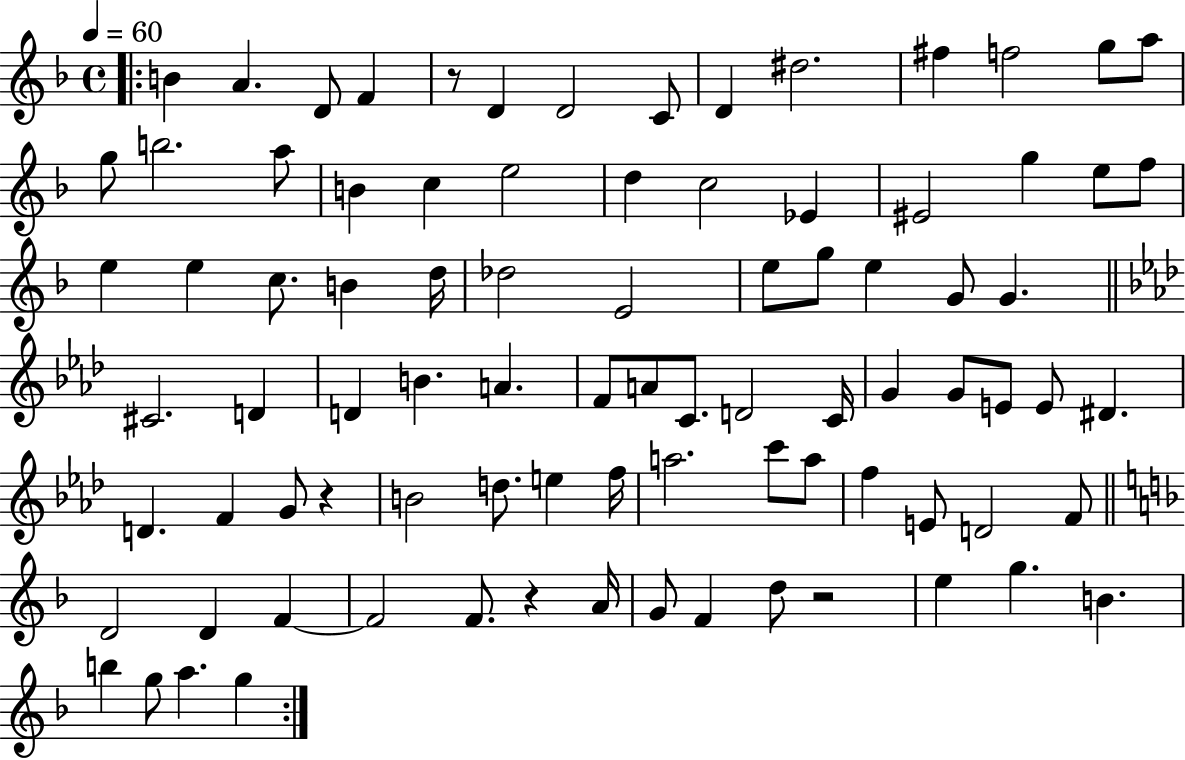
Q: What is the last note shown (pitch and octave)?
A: G5